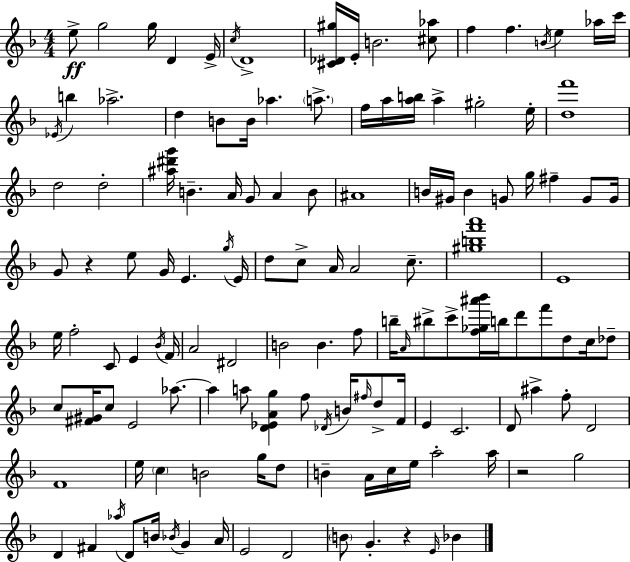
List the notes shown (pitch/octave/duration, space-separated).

E5/e G5/h G5/s D4/q E4/s {C5/s} D4/w [C#4,Db4,G#5]/s E4/s B4/h. [C#5,Ab5]/e F5/q F5/q. {B4/s} E5/q Ab5/s C6/s {Eb4/s} B5/q Ab5/h. D5/q B4/e B4/s Ab5/q. A5/e. F5/s A5/s [A5,B5]/s A5/q G#5/h E5/s [D5,F6]/w D5/h D5/h [A#5,D#6,G6]/s B4/q. A4/s G4/e A4/q B4/e A#4/w B4/s G#4/s B4/q G4/e G5/s F#5/q G4/e G4/s G4/e R/q E5/e G4/s E4/q. {G5/s} E4/s D5/e C5/e A4/s A4/h C5/e. [G#5,B5,F6,A6]/w E4/w E5/s F5/h C4/e E4/q {Bb4/s} F4/s A4/h D#4/h B4/h B4/q. F5/e B5/s {A4/s} B#5/e C6/e [F5,Gb5,A#6,Bb6]/s B5/s D6/e F6/e D5/e C5/s Db5/e C5/e [F#4,G#4]/s C5/e E4/h Ab5/e. Ab5/q A5/e [D4,Eb4,A4,G5]/q F5/e {Db4/s} B4/s {F#5/s} D5/e F4/s E4/q C4/h. D4/e A#5/q F5/e D4/h F4/w E5/s C5/q B4/h G5/s D5/e B4/q A4/s C5/s E5/s A5/h A5/s R/h G5/h D4/q F#4/q {Ab5/s} D4/e B4/s {Bb4/s} G4/q A4/s E4/h D4/h B4/e G4/q. R/q {E4/s} Bb4/q